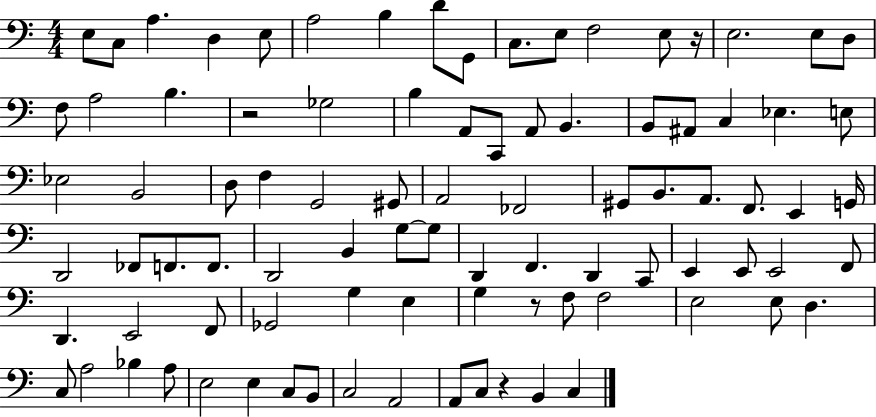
{
  \clef bass
  \numericTimeSignature
  \time 4/4
  \key c \major
  e8 c8 a4. d4 e8 | a2 b4 d'8 g,8 | c8. e8 f2 e8 r16 | e2. e8 d8 | \break f8 a2 b4. | r2 ges2 | b4 a,8 c,8 a,8 b,4. | b,8 ais,8 c4 ees4. e8 | \break ees2 b,2 | d8 f4 g,2 gis,8 | a,2 fes,2 | gis,8 b,8. a,8. f,8. e,4 g,16 | \break d,2 fes,8 f,8. f,8. | d,2 b,4 g8~ g8 | d,4 f,4. d,4 c,8 | e,4 e,8 e,2 f,8 | \break d,4. e,2 f,8 | ges,2 g4 e4 | g4 r8 f8 f2 | e2 e8 d4. | \break c8 a2 bes4 a8 | e2 e4 c8 b,8 | c2 a,2 | a,8 c8 r4 b,4 c4 | \break \bar "|."
}